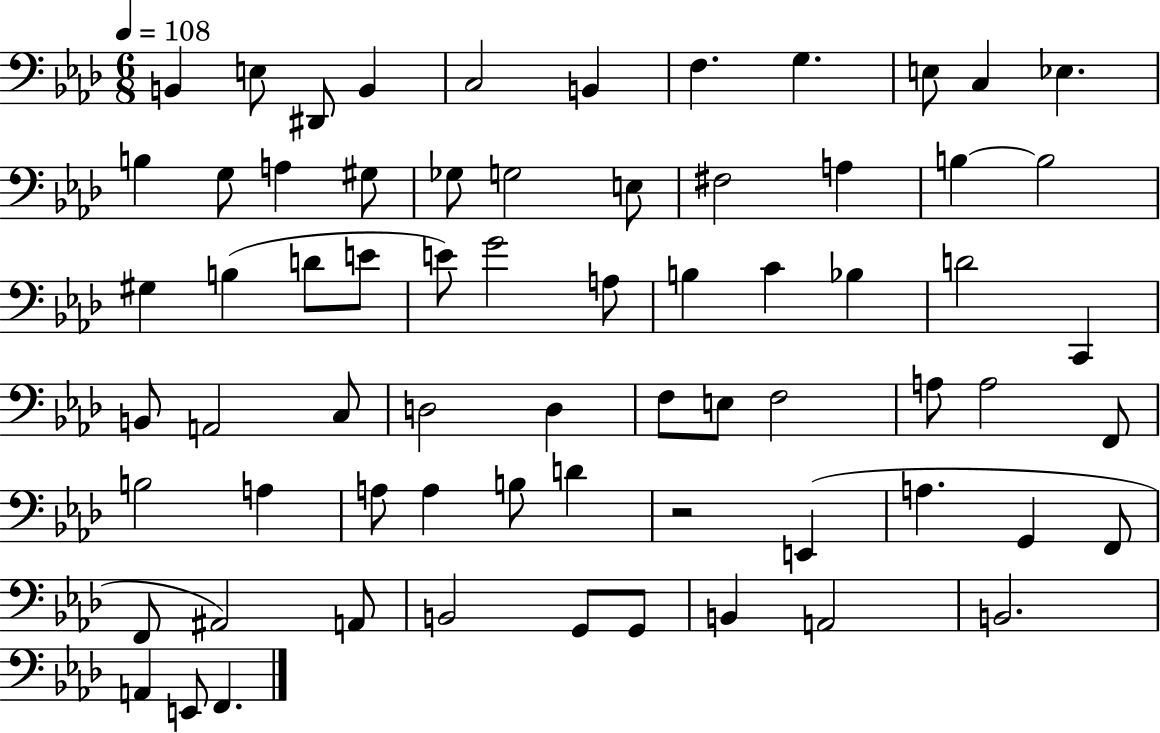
X:1
T:
M:6/8
L:1/8
Q:1/4=108
K:Ab clef=bass
=B,,2 =E, ^D,, =B,,2 | C,4 =B,,2 | F,3 G,3 | =E, C,2 _E,3 |
=B,2 G, =A,2 ^G, | _G, =G,4 =E, | ^F,4 =A,2 | =B,2- =B,4 |
^G,2 (=B,2 =D =E | =E) G4 =A, | =B,2 C2 _B,2 | =D4 C,,2 |
=B,, =A,,4 C, | =D,4 =D,2 | F, =E, F,4 | =A, =A,4 F,, |
=B,4 =A,2 | =A, =A,2 =B, =D2 | z4 (=E,,2 | =A,3 G,,2 F,, |
F,, ^A,,4) =A,, | =B,,4 G,, G,, | =B,,2 =A,,4 | =B,,6 |
=A,,2 =E,, F,,3 |]